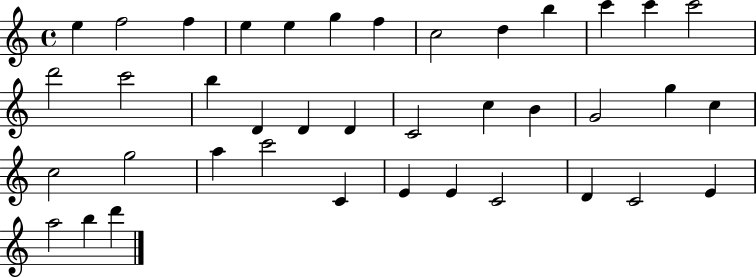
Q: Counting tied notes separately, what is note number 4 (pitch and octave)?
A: E5